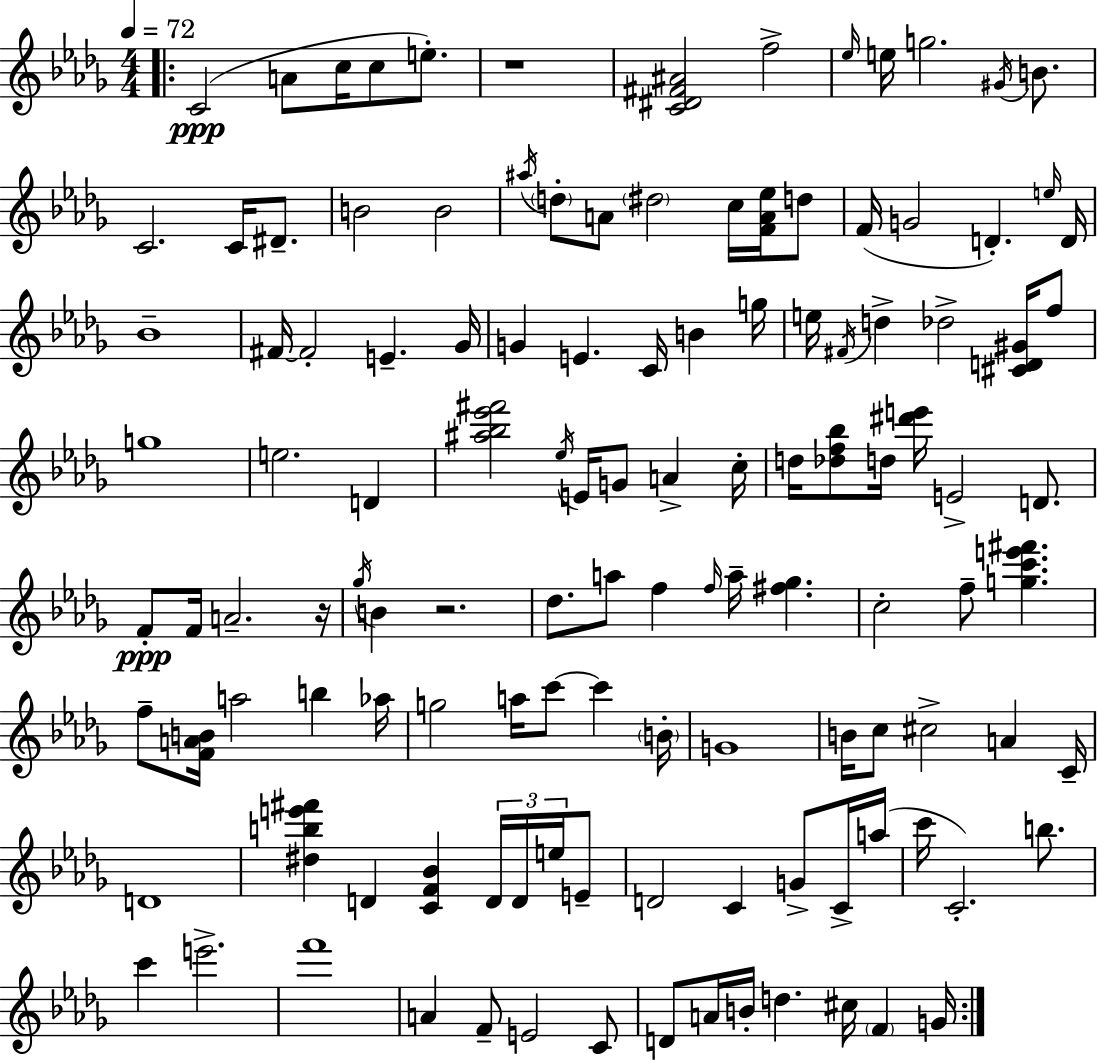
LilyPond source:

{
  \clef treble
  \numericTimeSignature
  \time 4/4
  \key bes \minor
  \tempo 4 = 72
  \repeat volta 2 { \bar ".|:" c'2(\ppp a'8 c''16 c''8 e''8.-.) | r1 | <c' dis' fis' ais'>2 f''2-> | \grace { ees''16 } e''16 g''2. \acciaccatura { gis'16 } b'8. | \break c'2. c'16 dis'8.-- | b'2 b'2 | \acciaccatura { ais''16 } \parenthesize d''8-. a'8 \parenthesize dis''2 c''16 <f' a' ees''>16 d''8 | f'16( g'2 d'4.-.) \grace { e''16 } d'16 | \break bes'1-- | fis'16~ fis'2-. e'4.-- ges'16 | g'4 e'4. c'16 b'4 g''16 | e''16 \acciaccatura { fis'16 } d''4-> des''2-> <cis' d' gis'>16 f''8 | \break g''1 | e''2. d'4 | <ais'' bes'' ees''' fis'''>2 \acciaccatura { ees''16 } e'16 g'8 a'4-> c''16-. | d''16 <des'' f'' bes''>8 d''16 <dis''' e'''>16 e'2-> d'8. | \break f'8-.\ppp f'16 a'2.-- r16 | \acciaccatura { ges''16 } b'4 r2. | des''8. a''8 f''4 \grace { f''16 } a''16-- <fis'' ges''>4. | c''2-. f''8-- <g'' c''' e''' fis'''>4. | \break f''8-- <f' a' b'>16 a''2 b''4 aes''16 | g''2 a''16 c'''8~ c'''4 \parenthesize b'16-. | g'1 | b'16 c''8 cis''2-> a'4 c'16-- | \break d'1 | <dis'' b'' e''' fis'''>4 d'4 <c' f' bes'>4 \tuplet 3/2 { d'16 d'16 e''16 } e'8-- | d'2 c'4 g'8-> c'16-> a''16( | c'''16 c'2.-.) b''8. | \break c'''4 e'''2.-> | f'''1 | a'4 f'8-- e'2 c'8 | d'8 a'16 b'16-. d''4. cis''16 \parenthesize f'4 g'16 | \break }
}